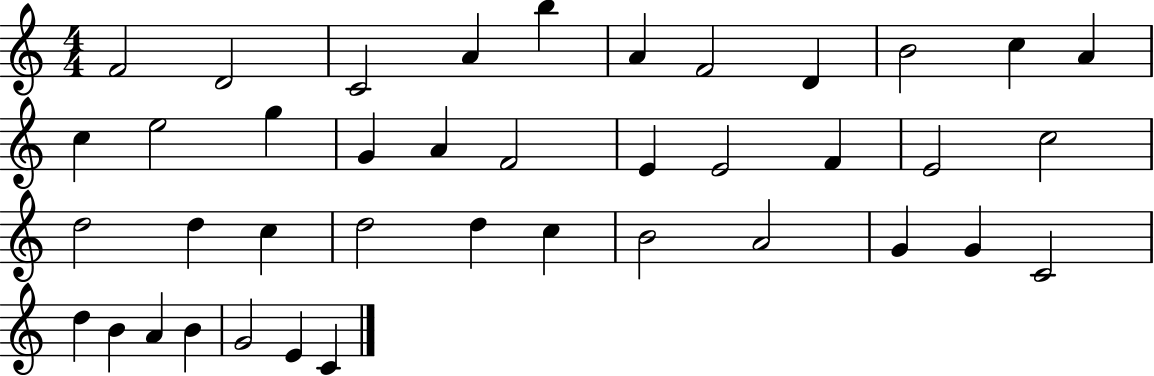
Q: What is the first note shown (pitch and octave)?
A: F4